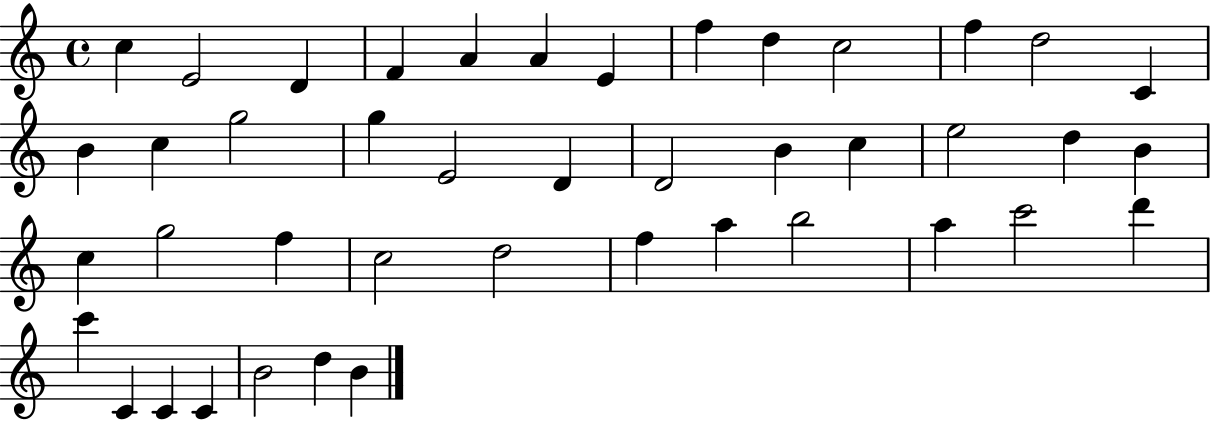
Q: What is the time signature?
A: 4/4